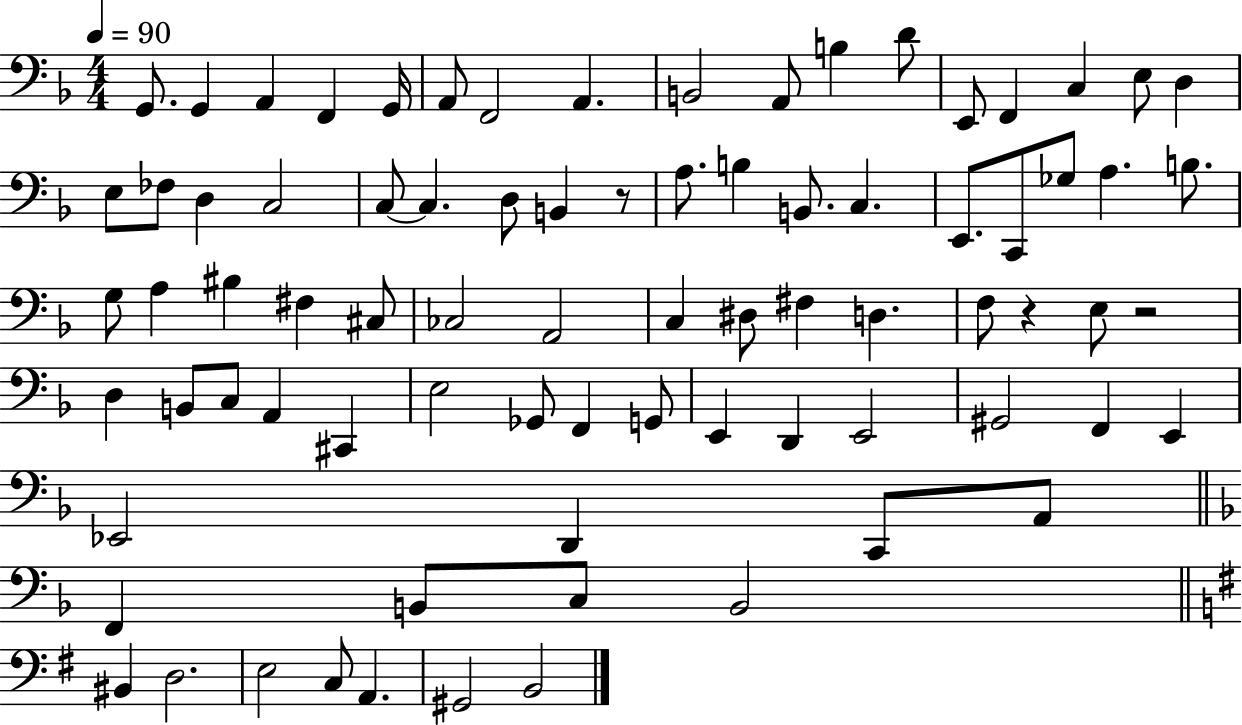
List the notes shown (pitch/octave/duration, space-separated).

G2/e. G2/q A2/q F2/q G2/s A2/e F2/h A2/q. B2/h A2/e B3/q D4/e E2/e F2/q C3/q E3/e D3/q E3/e Fb3/e D3/q C3/h C3/e C3/q. D3/e B2/q R/e A3/e. B3/q B2/e. C3/q. E2/e. C2/e Gb3/e A3/q. B3/e. G3/e A3/q B#3/q F#3/q C#3/e Cb3/h A2/h C3/q D#3/e F#3/q D3/q. F3/e R/q E3/e R/h D3/q B2/e C3/e A2/q C#2/q E3/h Gb2/e F2/q G2/e E2/q D2/q E2/h G#2/h F2/q E2/q Eb2/h D2/q C2/e A2/e F2/q B2/e C3/e B2/h B#2/q D3/h. E3/h C3/e A2/q. G#2/h B2/h